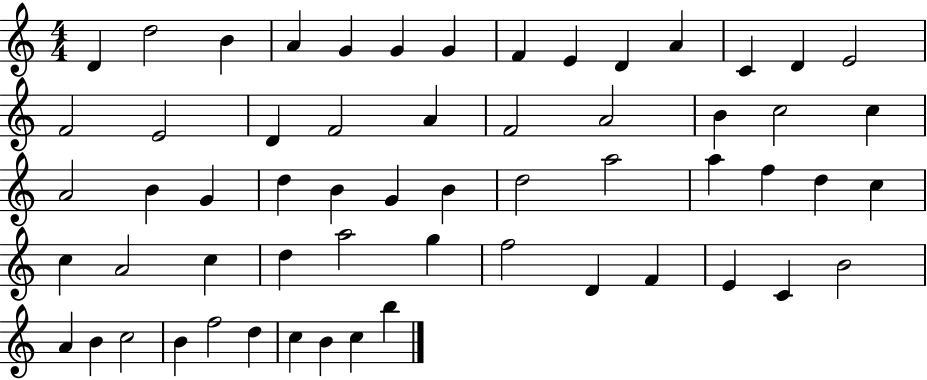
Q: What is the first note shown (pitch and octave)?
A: D4